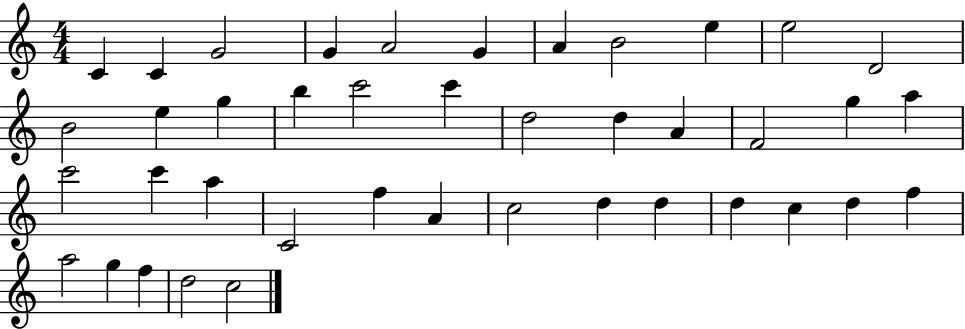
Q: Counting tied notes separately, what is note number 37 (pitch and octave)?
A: A5